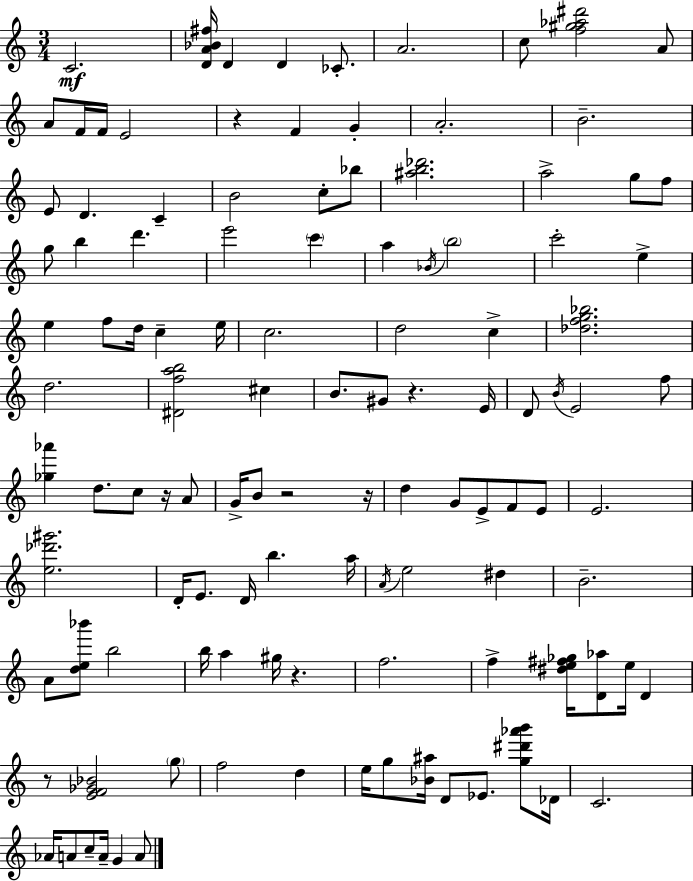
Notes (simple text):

C4/h. [D4,A4,Bb4,F#5]/s D4/q D4/q Cb4/e. A4/h. C5/e [F5,G#5,Ab5,D#6]/h A4/e A4/e F4/s F4/s E4/h R/q F4/q G4/q A4/h. B4/h. E4/e D4/q. C4/q B4/h C5/e Bb5/e [A#5,B5,Db6]/h. A5/h G5/e F5/e G5/e B5/q D6/q. E6/h C6/q A5/q {Bb4/s} B5/h C6/h E5/q E5/q F5/e D5/s C5/q E5/s C5/h. D5/h C5/q [Db5,F5,G5,Bb5]/h. D5/h. [D#4,F5,A5,B5]/h C#5/q B4/e. G#4/e R/q. E4/s D4/e {B4/s} E4/h F5/e [Gb5,Ab6]/q D5/e. C5/e R/s A4/e G4/s B4/e R/h R/s D5/q G4/e E4/e F4/e E4/e E4/h. [E5,Db6,G#6]/h. D4/s E4/e. D4/s B5/q. A5/s {A4/s} E5/h D#5/q B4/h. A4/e [D5,E5,Bb6]/e B5/h B5/s A5/q G#5/s R/q. F5/h. F5/q [D#5,E5,F#5,Gb5]/s [D4,Ab5]/e E5/s D4/q R/e [E4,F4,Gb4,Bb4]/h G5/e F5/h D5/q E5/s G5/e [Bb4,A#5]/s D4/e Eb4/e. [G5,D#6,Ab6,B6]/e Db4/s C4/h. Ab4/s A4/e C5/e A4/s G4/q A4/e